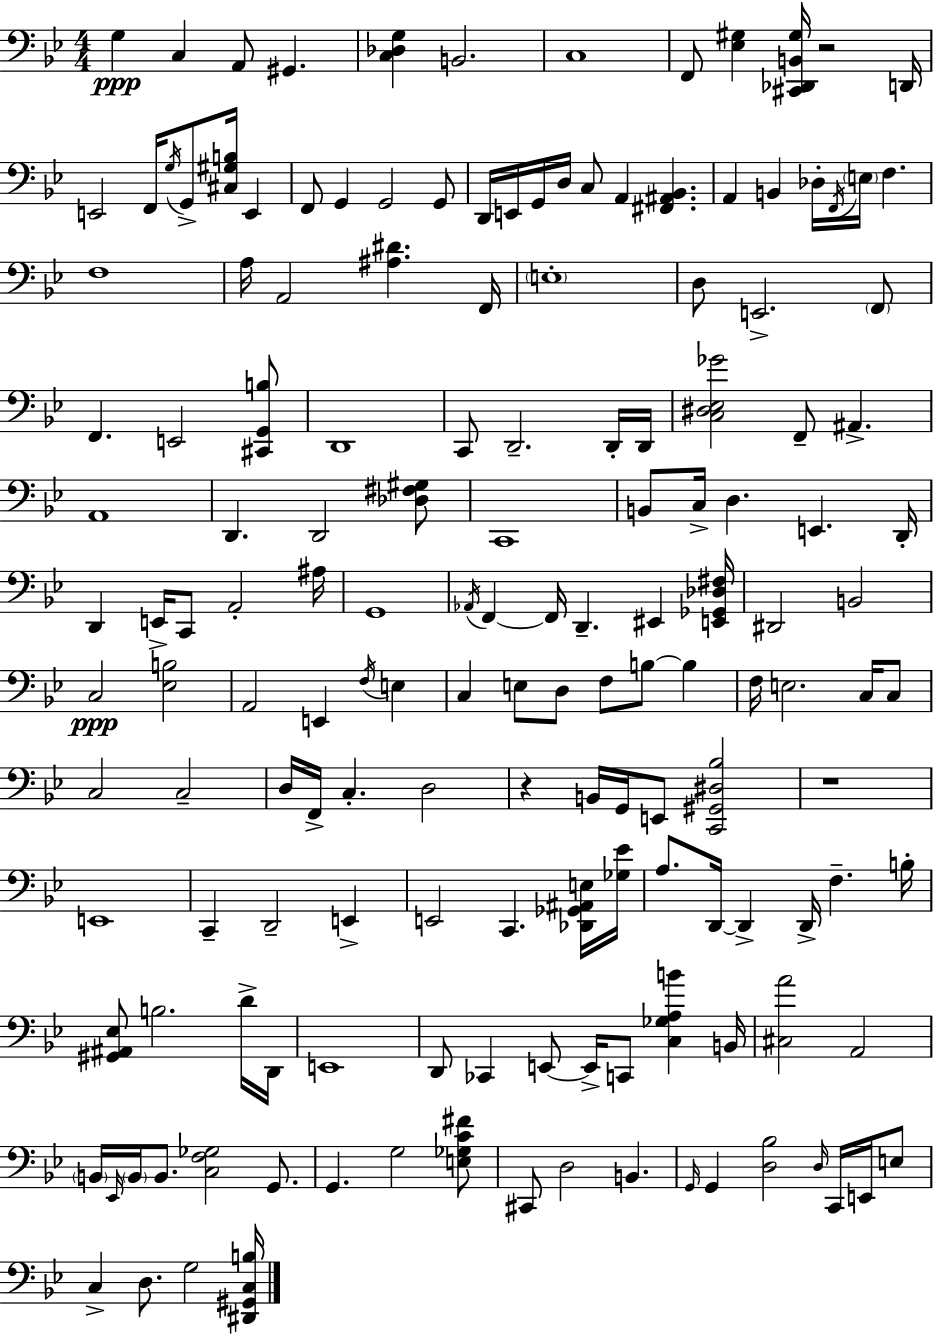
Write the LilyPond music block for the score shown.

{
  \clef bass
  \numericTimeSignature
  \time 4/4
  \key bes \major
  g4\ppp c4 a,8 gis,4. | <c des g>4 b,2. | c1 | f,8 <ees gis>4 <cis, des, b, gis>16 r2 d,16 | \break e,2 f,16 \acciaccatura { g16 } g,8-> <cis gis b>16 e,4 | f,8 g,4 g,2 g,8 | d,16 e,16 g,16 d16 c8 a,4 <fis, ais, bes,>4. | a,4 b,4 des16-. \acciaccatura { f,16 } \parenthesize e16 f4. | \break f1 | a16 a,2 <ais dis'>4. f,16 | \parenthesize e1-. | d8 e,2.-> \parenthesize f,8 | \break f,4. e,2 <cis, g, b>8 | d,1 | c,8 d,2.-- d,16-. d,16 | <c dis ees ges'>2 f,8-- ais,4.-> | \break a,1 | d,4. d,2 <des fis gis>8 | c,1 | b,8 c16-> d4. e,4. d,16-. | \break d,4 e,16-> c,8 a,2-. ais16 | g,1 | \acciaccatura { aes,16 } f,4~ f,16 d,4.-- eis,4 <e, ges, des fis>16 | dis,2 b,2 | \break c2\ppp <ees b>2 | a,2 e,4 \acciaccatura { f16 } e4 | c4 e8 d8 f8 b8~ b4 | f16 e2. c16 c8 | \break c2 c2-- | d16 f,16-> c4.-. d2 | r4 b,16 g,16 e,8 <c, gis, dis bes>2 | r1 | \break e,1 | c,4-- d,2-- e,4-> | e,2 c,4. <des, ges, ais, e>16 <ges ees'>16 | a8. d,16~ d,4-> d,16-> f4.-- b16-. | \break <gis, ais, ees>8 b2. d'16-> d,16 | e,1 | d,8 ces,4 e,8~ e,16-> c,8 <c ges a b'>4 b,16 | <cis a'>2 a,2 | \break \parenthesize b,16 \grace { ees,16 } \parenthesize b,16 b,8. <c f ges>2 g,8. | g,4. g2 <e ges c' fis'>8 | cis,8 d2 b,4. | \grace { g,16 } g,4 <d bes>2 \grace { d16 } c,16 e,16 e8 | \break c4-> d8. g2 <dis, gis, c b>16 | \bar "|."
}